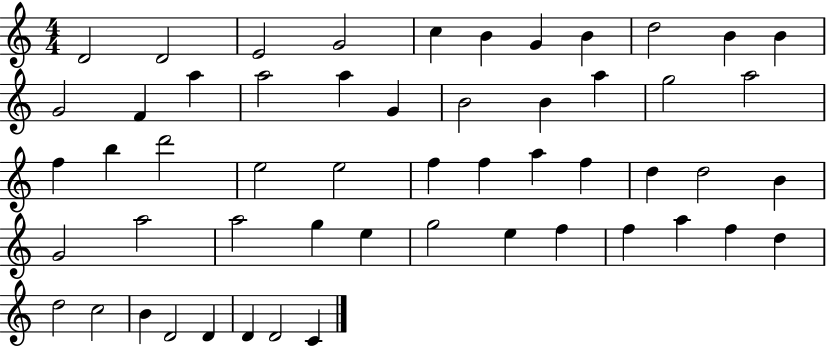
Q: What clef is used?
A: treble